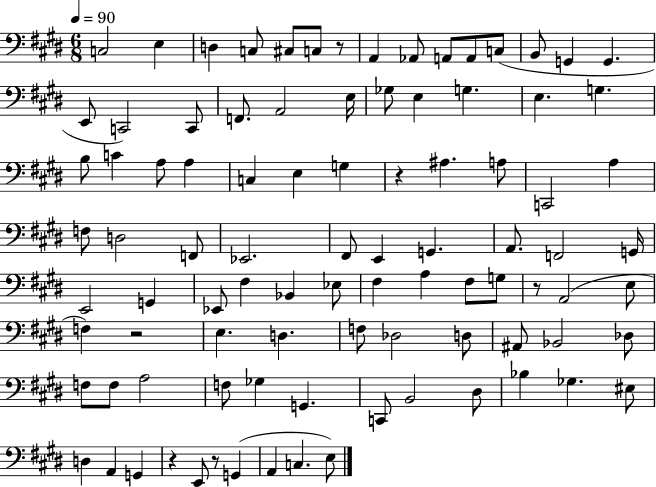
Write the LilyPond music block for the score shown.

{
  \clef bass
  \numericTimeSignature
  \time 6/8
  \key e \major
  \tempo 4 = 90
  c2 e4 | d4 c8 cis8 c8 r8 | a,4 aes,8 a,8 a,8 c8( | b,8 g,4 g,4. | \break e,8 c,2) c,8 | f,8. a,2 e16 | ges8 e4 g4. | e4. g4. | \break b8 c'4 a8 a4 | c4 e4 g4 | r4 ais4. a8 | c,2 a4 | \break f8 d2 f,8 | ees,2. | fis,8 e,4 g,4. | a,8. f,2 g,16 | \break e,2 g,4 | ees,8 fis4 bes,4 ees8 | fis4 a4 fis8 g8 | r8 a,2( e8 | \break f4) r2 | e4. d4. | f8 des2 d8 | ais,8 bes,2 des8 | \break f8 f8 a2 | f8 ges4 g,4. | c,8 b,2 dis8 | bes4 ges4. eis8 | \break d4 a,4 g,4 | r4 e,8 r8 g,4( | a,4 c4. e8) | \bar "|."
}